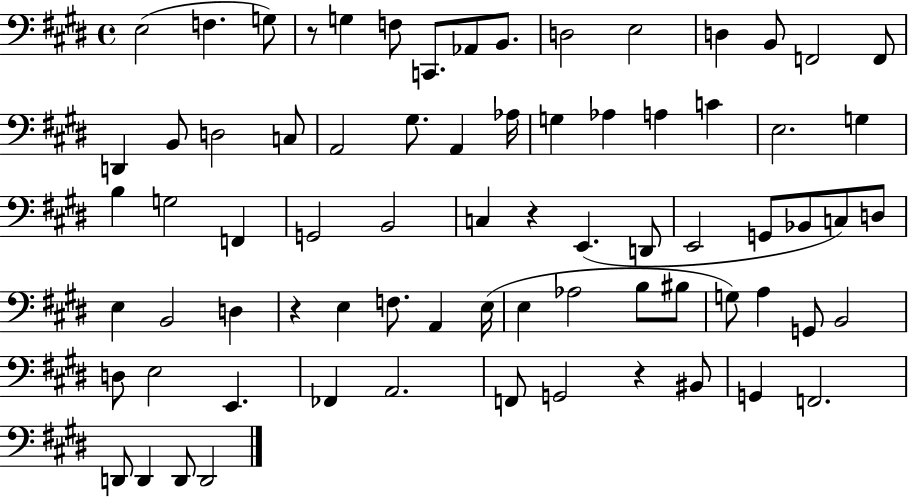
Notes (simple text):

E3/h F3/q. G3/e R/e G3/q F3/e C2/e. Ab2/e B2/e. D3/h E3/h D3/q B2/e F2/h F2/e D2/q B2/e D3/h C3/e A2/h G#3/e. A2/q Ab3/s G3/q Ab3/q A3/q C4/q E3/h. G3/q B3/q G3/h F2/q G2/h B2/h C3/q R/q E2/q. D2/e E2/h G2/e Bb2/e C3/e D3/e E3/q B2/h D3/q R/q E3/q F3/e. A2/q E3/s E3/q Ab3/h B3/e B#3/e G3/e A3/q G2/e B2/h D3/e E3/h E2/q. Fb2/q A2/h. F2/e G2/h R/q B#2/e G2/q F2/h. D2/e D2/q D2/e D2/h